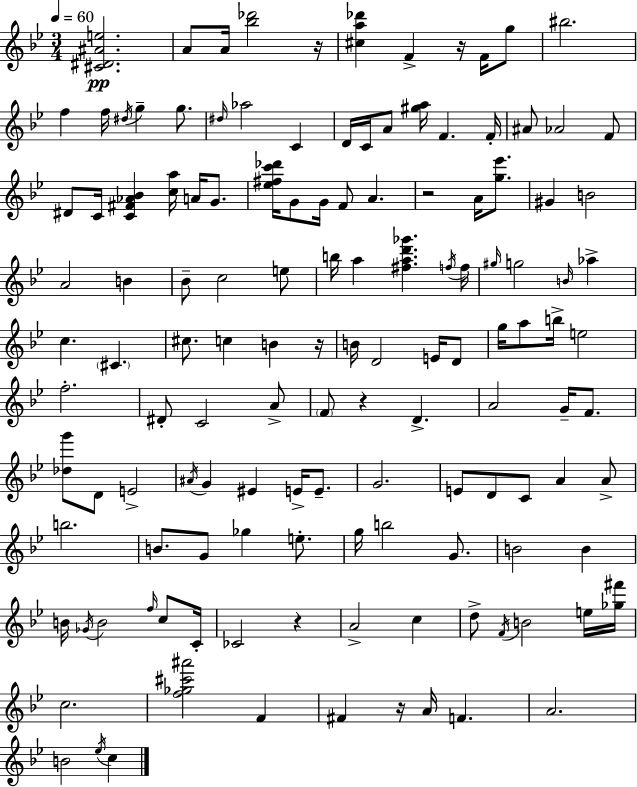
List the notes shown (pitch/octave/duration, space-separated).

[C#4,D#4,A#4,E5]/h. A4/e A4/s [Bb5,Db6]/h R/s [C#5,A5,Db6]/q F4/q R/s F4/s G5/e B#5/h. F5/q F5/s {D#5/s} G5/q G5/e. {D#5/s} Ab5/h C4/q D4/s C4/s A4/e [G#5,A5]/s F4/q. F4/s A#4/e Ab4/h F4/e D#4/e C4/s [C4,F#4,Ab4,Bb4]/q [C5,A5]/s A4/s G4/e. [Eb5,F#5,C6,Db6]/s G4/e G4/s F4/e A4/q. R/h A4/s [G5,Eb6]/e. G#4/q B4/h A4/h B4/q Bb4/e C5/h E5/e B5/s A5/q [F#5,A5,D6,Gb6]/q. {F5/s} F5/s {G#5/s} G5/h {B4/s} Ab5/q C5/q. C#4/q. C#5/e. C5/q B4/q R/s B4/s D4/h E4/s D4/e G5/s A5/e B5/s E5/h F5/h. D#4/e C4/h A4/e F4/e R/q D4/q. A4/h G4/s F4/e. [Db5,G6]/e D4/e E4/h {A#4/s} G4/q E#4/q E4/s E4/e. G4/h. E4/e D4/e C4/e A4/q A4/e B5/h. B4/e. G4/e Gb5/q E5/e. G5/s B5/h G4/e. B4/h B4/q B4/s {Gb4/s} B4/h {F5/s} C5/e C4/s Cb4/h R/q A4/h C5/q D5/e {F4/s} B4/h E5/s [Gb5,F#6]/s C5/h. [F5,Gb5,C#6,A#6]/h F4/q F#4/q R/s A4/s F4/q. A4/h. B4/h {Eb5/s} C5/q